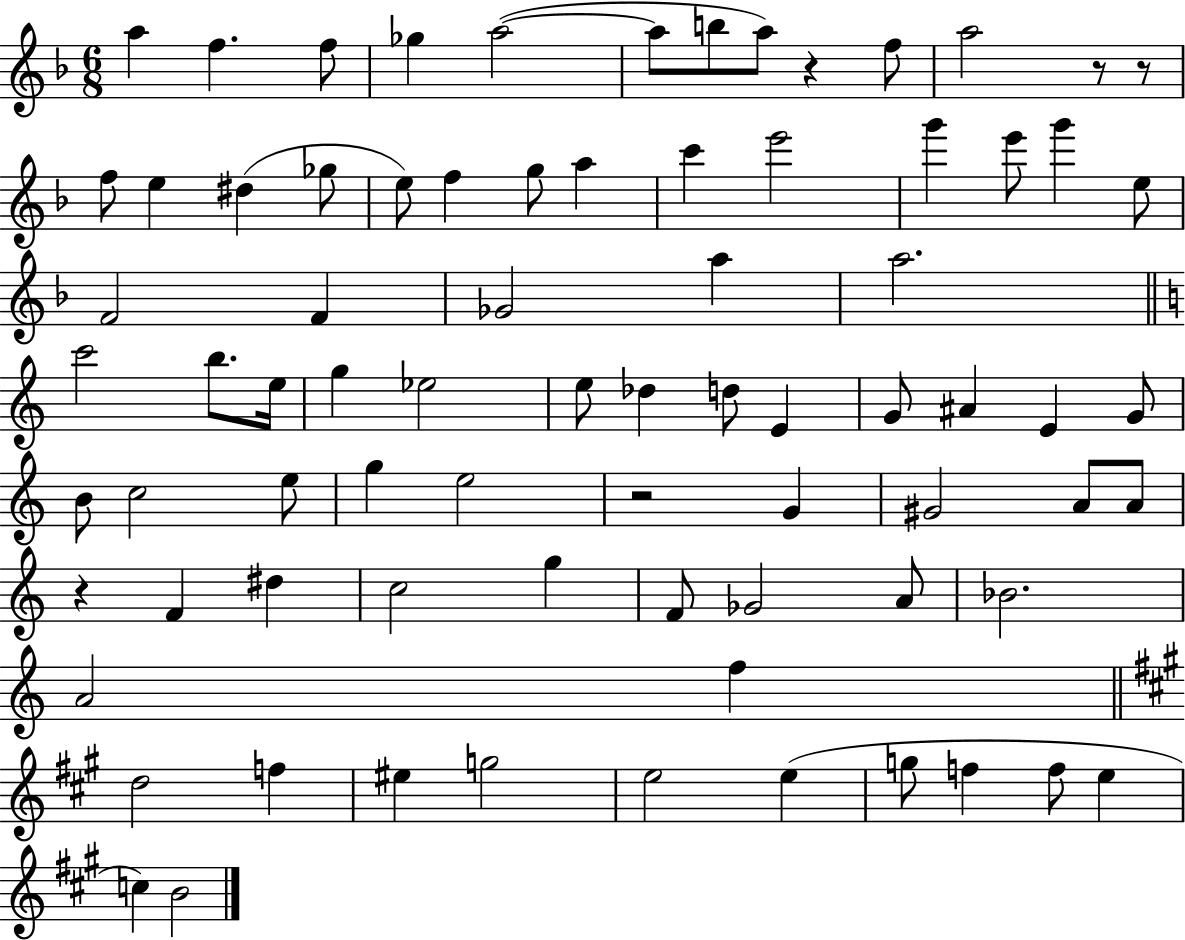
{
  \clef treble
  \numericTimeSignature
  \time 6/8
  \key f \major
  a''4 f''4. f''8 | ges''4 a''2~( | a''8 b''8 a''8) r4 f''8 | a''2 r8 r8 | \break f''8 e''4 dis''4( ges''8 | e''8) f''4 g''8 a''4 | c'''4 e'''2 | g'''4 e'''8 g'''4 e''8 | \break f'2 f'4 | ges'2 a''4 | a''2. | \bar "||" \break \key c \major c'''2 b''8. e''16 | g''4 ees''2 | e''8 des''4 d''8 e'4 | g'8 ais'4 e'4 g'8 | \break b'8 c''2 e''8 | g''4 e''2 | r2 g'4 | gis'2 a'8 a'8 | \break r4 f'4 dis''4 | c''2 g''4 | f'8 ges'2 a'8 | bes'2. | \break a'2 f''4 | \bar "||" \break \key a \major d''2 f''4 | eis''4 g''2 | e''2 e''4( | g''8 f''4 f''8 e''4 | \break c''4) b'2 | \bar "|."
}